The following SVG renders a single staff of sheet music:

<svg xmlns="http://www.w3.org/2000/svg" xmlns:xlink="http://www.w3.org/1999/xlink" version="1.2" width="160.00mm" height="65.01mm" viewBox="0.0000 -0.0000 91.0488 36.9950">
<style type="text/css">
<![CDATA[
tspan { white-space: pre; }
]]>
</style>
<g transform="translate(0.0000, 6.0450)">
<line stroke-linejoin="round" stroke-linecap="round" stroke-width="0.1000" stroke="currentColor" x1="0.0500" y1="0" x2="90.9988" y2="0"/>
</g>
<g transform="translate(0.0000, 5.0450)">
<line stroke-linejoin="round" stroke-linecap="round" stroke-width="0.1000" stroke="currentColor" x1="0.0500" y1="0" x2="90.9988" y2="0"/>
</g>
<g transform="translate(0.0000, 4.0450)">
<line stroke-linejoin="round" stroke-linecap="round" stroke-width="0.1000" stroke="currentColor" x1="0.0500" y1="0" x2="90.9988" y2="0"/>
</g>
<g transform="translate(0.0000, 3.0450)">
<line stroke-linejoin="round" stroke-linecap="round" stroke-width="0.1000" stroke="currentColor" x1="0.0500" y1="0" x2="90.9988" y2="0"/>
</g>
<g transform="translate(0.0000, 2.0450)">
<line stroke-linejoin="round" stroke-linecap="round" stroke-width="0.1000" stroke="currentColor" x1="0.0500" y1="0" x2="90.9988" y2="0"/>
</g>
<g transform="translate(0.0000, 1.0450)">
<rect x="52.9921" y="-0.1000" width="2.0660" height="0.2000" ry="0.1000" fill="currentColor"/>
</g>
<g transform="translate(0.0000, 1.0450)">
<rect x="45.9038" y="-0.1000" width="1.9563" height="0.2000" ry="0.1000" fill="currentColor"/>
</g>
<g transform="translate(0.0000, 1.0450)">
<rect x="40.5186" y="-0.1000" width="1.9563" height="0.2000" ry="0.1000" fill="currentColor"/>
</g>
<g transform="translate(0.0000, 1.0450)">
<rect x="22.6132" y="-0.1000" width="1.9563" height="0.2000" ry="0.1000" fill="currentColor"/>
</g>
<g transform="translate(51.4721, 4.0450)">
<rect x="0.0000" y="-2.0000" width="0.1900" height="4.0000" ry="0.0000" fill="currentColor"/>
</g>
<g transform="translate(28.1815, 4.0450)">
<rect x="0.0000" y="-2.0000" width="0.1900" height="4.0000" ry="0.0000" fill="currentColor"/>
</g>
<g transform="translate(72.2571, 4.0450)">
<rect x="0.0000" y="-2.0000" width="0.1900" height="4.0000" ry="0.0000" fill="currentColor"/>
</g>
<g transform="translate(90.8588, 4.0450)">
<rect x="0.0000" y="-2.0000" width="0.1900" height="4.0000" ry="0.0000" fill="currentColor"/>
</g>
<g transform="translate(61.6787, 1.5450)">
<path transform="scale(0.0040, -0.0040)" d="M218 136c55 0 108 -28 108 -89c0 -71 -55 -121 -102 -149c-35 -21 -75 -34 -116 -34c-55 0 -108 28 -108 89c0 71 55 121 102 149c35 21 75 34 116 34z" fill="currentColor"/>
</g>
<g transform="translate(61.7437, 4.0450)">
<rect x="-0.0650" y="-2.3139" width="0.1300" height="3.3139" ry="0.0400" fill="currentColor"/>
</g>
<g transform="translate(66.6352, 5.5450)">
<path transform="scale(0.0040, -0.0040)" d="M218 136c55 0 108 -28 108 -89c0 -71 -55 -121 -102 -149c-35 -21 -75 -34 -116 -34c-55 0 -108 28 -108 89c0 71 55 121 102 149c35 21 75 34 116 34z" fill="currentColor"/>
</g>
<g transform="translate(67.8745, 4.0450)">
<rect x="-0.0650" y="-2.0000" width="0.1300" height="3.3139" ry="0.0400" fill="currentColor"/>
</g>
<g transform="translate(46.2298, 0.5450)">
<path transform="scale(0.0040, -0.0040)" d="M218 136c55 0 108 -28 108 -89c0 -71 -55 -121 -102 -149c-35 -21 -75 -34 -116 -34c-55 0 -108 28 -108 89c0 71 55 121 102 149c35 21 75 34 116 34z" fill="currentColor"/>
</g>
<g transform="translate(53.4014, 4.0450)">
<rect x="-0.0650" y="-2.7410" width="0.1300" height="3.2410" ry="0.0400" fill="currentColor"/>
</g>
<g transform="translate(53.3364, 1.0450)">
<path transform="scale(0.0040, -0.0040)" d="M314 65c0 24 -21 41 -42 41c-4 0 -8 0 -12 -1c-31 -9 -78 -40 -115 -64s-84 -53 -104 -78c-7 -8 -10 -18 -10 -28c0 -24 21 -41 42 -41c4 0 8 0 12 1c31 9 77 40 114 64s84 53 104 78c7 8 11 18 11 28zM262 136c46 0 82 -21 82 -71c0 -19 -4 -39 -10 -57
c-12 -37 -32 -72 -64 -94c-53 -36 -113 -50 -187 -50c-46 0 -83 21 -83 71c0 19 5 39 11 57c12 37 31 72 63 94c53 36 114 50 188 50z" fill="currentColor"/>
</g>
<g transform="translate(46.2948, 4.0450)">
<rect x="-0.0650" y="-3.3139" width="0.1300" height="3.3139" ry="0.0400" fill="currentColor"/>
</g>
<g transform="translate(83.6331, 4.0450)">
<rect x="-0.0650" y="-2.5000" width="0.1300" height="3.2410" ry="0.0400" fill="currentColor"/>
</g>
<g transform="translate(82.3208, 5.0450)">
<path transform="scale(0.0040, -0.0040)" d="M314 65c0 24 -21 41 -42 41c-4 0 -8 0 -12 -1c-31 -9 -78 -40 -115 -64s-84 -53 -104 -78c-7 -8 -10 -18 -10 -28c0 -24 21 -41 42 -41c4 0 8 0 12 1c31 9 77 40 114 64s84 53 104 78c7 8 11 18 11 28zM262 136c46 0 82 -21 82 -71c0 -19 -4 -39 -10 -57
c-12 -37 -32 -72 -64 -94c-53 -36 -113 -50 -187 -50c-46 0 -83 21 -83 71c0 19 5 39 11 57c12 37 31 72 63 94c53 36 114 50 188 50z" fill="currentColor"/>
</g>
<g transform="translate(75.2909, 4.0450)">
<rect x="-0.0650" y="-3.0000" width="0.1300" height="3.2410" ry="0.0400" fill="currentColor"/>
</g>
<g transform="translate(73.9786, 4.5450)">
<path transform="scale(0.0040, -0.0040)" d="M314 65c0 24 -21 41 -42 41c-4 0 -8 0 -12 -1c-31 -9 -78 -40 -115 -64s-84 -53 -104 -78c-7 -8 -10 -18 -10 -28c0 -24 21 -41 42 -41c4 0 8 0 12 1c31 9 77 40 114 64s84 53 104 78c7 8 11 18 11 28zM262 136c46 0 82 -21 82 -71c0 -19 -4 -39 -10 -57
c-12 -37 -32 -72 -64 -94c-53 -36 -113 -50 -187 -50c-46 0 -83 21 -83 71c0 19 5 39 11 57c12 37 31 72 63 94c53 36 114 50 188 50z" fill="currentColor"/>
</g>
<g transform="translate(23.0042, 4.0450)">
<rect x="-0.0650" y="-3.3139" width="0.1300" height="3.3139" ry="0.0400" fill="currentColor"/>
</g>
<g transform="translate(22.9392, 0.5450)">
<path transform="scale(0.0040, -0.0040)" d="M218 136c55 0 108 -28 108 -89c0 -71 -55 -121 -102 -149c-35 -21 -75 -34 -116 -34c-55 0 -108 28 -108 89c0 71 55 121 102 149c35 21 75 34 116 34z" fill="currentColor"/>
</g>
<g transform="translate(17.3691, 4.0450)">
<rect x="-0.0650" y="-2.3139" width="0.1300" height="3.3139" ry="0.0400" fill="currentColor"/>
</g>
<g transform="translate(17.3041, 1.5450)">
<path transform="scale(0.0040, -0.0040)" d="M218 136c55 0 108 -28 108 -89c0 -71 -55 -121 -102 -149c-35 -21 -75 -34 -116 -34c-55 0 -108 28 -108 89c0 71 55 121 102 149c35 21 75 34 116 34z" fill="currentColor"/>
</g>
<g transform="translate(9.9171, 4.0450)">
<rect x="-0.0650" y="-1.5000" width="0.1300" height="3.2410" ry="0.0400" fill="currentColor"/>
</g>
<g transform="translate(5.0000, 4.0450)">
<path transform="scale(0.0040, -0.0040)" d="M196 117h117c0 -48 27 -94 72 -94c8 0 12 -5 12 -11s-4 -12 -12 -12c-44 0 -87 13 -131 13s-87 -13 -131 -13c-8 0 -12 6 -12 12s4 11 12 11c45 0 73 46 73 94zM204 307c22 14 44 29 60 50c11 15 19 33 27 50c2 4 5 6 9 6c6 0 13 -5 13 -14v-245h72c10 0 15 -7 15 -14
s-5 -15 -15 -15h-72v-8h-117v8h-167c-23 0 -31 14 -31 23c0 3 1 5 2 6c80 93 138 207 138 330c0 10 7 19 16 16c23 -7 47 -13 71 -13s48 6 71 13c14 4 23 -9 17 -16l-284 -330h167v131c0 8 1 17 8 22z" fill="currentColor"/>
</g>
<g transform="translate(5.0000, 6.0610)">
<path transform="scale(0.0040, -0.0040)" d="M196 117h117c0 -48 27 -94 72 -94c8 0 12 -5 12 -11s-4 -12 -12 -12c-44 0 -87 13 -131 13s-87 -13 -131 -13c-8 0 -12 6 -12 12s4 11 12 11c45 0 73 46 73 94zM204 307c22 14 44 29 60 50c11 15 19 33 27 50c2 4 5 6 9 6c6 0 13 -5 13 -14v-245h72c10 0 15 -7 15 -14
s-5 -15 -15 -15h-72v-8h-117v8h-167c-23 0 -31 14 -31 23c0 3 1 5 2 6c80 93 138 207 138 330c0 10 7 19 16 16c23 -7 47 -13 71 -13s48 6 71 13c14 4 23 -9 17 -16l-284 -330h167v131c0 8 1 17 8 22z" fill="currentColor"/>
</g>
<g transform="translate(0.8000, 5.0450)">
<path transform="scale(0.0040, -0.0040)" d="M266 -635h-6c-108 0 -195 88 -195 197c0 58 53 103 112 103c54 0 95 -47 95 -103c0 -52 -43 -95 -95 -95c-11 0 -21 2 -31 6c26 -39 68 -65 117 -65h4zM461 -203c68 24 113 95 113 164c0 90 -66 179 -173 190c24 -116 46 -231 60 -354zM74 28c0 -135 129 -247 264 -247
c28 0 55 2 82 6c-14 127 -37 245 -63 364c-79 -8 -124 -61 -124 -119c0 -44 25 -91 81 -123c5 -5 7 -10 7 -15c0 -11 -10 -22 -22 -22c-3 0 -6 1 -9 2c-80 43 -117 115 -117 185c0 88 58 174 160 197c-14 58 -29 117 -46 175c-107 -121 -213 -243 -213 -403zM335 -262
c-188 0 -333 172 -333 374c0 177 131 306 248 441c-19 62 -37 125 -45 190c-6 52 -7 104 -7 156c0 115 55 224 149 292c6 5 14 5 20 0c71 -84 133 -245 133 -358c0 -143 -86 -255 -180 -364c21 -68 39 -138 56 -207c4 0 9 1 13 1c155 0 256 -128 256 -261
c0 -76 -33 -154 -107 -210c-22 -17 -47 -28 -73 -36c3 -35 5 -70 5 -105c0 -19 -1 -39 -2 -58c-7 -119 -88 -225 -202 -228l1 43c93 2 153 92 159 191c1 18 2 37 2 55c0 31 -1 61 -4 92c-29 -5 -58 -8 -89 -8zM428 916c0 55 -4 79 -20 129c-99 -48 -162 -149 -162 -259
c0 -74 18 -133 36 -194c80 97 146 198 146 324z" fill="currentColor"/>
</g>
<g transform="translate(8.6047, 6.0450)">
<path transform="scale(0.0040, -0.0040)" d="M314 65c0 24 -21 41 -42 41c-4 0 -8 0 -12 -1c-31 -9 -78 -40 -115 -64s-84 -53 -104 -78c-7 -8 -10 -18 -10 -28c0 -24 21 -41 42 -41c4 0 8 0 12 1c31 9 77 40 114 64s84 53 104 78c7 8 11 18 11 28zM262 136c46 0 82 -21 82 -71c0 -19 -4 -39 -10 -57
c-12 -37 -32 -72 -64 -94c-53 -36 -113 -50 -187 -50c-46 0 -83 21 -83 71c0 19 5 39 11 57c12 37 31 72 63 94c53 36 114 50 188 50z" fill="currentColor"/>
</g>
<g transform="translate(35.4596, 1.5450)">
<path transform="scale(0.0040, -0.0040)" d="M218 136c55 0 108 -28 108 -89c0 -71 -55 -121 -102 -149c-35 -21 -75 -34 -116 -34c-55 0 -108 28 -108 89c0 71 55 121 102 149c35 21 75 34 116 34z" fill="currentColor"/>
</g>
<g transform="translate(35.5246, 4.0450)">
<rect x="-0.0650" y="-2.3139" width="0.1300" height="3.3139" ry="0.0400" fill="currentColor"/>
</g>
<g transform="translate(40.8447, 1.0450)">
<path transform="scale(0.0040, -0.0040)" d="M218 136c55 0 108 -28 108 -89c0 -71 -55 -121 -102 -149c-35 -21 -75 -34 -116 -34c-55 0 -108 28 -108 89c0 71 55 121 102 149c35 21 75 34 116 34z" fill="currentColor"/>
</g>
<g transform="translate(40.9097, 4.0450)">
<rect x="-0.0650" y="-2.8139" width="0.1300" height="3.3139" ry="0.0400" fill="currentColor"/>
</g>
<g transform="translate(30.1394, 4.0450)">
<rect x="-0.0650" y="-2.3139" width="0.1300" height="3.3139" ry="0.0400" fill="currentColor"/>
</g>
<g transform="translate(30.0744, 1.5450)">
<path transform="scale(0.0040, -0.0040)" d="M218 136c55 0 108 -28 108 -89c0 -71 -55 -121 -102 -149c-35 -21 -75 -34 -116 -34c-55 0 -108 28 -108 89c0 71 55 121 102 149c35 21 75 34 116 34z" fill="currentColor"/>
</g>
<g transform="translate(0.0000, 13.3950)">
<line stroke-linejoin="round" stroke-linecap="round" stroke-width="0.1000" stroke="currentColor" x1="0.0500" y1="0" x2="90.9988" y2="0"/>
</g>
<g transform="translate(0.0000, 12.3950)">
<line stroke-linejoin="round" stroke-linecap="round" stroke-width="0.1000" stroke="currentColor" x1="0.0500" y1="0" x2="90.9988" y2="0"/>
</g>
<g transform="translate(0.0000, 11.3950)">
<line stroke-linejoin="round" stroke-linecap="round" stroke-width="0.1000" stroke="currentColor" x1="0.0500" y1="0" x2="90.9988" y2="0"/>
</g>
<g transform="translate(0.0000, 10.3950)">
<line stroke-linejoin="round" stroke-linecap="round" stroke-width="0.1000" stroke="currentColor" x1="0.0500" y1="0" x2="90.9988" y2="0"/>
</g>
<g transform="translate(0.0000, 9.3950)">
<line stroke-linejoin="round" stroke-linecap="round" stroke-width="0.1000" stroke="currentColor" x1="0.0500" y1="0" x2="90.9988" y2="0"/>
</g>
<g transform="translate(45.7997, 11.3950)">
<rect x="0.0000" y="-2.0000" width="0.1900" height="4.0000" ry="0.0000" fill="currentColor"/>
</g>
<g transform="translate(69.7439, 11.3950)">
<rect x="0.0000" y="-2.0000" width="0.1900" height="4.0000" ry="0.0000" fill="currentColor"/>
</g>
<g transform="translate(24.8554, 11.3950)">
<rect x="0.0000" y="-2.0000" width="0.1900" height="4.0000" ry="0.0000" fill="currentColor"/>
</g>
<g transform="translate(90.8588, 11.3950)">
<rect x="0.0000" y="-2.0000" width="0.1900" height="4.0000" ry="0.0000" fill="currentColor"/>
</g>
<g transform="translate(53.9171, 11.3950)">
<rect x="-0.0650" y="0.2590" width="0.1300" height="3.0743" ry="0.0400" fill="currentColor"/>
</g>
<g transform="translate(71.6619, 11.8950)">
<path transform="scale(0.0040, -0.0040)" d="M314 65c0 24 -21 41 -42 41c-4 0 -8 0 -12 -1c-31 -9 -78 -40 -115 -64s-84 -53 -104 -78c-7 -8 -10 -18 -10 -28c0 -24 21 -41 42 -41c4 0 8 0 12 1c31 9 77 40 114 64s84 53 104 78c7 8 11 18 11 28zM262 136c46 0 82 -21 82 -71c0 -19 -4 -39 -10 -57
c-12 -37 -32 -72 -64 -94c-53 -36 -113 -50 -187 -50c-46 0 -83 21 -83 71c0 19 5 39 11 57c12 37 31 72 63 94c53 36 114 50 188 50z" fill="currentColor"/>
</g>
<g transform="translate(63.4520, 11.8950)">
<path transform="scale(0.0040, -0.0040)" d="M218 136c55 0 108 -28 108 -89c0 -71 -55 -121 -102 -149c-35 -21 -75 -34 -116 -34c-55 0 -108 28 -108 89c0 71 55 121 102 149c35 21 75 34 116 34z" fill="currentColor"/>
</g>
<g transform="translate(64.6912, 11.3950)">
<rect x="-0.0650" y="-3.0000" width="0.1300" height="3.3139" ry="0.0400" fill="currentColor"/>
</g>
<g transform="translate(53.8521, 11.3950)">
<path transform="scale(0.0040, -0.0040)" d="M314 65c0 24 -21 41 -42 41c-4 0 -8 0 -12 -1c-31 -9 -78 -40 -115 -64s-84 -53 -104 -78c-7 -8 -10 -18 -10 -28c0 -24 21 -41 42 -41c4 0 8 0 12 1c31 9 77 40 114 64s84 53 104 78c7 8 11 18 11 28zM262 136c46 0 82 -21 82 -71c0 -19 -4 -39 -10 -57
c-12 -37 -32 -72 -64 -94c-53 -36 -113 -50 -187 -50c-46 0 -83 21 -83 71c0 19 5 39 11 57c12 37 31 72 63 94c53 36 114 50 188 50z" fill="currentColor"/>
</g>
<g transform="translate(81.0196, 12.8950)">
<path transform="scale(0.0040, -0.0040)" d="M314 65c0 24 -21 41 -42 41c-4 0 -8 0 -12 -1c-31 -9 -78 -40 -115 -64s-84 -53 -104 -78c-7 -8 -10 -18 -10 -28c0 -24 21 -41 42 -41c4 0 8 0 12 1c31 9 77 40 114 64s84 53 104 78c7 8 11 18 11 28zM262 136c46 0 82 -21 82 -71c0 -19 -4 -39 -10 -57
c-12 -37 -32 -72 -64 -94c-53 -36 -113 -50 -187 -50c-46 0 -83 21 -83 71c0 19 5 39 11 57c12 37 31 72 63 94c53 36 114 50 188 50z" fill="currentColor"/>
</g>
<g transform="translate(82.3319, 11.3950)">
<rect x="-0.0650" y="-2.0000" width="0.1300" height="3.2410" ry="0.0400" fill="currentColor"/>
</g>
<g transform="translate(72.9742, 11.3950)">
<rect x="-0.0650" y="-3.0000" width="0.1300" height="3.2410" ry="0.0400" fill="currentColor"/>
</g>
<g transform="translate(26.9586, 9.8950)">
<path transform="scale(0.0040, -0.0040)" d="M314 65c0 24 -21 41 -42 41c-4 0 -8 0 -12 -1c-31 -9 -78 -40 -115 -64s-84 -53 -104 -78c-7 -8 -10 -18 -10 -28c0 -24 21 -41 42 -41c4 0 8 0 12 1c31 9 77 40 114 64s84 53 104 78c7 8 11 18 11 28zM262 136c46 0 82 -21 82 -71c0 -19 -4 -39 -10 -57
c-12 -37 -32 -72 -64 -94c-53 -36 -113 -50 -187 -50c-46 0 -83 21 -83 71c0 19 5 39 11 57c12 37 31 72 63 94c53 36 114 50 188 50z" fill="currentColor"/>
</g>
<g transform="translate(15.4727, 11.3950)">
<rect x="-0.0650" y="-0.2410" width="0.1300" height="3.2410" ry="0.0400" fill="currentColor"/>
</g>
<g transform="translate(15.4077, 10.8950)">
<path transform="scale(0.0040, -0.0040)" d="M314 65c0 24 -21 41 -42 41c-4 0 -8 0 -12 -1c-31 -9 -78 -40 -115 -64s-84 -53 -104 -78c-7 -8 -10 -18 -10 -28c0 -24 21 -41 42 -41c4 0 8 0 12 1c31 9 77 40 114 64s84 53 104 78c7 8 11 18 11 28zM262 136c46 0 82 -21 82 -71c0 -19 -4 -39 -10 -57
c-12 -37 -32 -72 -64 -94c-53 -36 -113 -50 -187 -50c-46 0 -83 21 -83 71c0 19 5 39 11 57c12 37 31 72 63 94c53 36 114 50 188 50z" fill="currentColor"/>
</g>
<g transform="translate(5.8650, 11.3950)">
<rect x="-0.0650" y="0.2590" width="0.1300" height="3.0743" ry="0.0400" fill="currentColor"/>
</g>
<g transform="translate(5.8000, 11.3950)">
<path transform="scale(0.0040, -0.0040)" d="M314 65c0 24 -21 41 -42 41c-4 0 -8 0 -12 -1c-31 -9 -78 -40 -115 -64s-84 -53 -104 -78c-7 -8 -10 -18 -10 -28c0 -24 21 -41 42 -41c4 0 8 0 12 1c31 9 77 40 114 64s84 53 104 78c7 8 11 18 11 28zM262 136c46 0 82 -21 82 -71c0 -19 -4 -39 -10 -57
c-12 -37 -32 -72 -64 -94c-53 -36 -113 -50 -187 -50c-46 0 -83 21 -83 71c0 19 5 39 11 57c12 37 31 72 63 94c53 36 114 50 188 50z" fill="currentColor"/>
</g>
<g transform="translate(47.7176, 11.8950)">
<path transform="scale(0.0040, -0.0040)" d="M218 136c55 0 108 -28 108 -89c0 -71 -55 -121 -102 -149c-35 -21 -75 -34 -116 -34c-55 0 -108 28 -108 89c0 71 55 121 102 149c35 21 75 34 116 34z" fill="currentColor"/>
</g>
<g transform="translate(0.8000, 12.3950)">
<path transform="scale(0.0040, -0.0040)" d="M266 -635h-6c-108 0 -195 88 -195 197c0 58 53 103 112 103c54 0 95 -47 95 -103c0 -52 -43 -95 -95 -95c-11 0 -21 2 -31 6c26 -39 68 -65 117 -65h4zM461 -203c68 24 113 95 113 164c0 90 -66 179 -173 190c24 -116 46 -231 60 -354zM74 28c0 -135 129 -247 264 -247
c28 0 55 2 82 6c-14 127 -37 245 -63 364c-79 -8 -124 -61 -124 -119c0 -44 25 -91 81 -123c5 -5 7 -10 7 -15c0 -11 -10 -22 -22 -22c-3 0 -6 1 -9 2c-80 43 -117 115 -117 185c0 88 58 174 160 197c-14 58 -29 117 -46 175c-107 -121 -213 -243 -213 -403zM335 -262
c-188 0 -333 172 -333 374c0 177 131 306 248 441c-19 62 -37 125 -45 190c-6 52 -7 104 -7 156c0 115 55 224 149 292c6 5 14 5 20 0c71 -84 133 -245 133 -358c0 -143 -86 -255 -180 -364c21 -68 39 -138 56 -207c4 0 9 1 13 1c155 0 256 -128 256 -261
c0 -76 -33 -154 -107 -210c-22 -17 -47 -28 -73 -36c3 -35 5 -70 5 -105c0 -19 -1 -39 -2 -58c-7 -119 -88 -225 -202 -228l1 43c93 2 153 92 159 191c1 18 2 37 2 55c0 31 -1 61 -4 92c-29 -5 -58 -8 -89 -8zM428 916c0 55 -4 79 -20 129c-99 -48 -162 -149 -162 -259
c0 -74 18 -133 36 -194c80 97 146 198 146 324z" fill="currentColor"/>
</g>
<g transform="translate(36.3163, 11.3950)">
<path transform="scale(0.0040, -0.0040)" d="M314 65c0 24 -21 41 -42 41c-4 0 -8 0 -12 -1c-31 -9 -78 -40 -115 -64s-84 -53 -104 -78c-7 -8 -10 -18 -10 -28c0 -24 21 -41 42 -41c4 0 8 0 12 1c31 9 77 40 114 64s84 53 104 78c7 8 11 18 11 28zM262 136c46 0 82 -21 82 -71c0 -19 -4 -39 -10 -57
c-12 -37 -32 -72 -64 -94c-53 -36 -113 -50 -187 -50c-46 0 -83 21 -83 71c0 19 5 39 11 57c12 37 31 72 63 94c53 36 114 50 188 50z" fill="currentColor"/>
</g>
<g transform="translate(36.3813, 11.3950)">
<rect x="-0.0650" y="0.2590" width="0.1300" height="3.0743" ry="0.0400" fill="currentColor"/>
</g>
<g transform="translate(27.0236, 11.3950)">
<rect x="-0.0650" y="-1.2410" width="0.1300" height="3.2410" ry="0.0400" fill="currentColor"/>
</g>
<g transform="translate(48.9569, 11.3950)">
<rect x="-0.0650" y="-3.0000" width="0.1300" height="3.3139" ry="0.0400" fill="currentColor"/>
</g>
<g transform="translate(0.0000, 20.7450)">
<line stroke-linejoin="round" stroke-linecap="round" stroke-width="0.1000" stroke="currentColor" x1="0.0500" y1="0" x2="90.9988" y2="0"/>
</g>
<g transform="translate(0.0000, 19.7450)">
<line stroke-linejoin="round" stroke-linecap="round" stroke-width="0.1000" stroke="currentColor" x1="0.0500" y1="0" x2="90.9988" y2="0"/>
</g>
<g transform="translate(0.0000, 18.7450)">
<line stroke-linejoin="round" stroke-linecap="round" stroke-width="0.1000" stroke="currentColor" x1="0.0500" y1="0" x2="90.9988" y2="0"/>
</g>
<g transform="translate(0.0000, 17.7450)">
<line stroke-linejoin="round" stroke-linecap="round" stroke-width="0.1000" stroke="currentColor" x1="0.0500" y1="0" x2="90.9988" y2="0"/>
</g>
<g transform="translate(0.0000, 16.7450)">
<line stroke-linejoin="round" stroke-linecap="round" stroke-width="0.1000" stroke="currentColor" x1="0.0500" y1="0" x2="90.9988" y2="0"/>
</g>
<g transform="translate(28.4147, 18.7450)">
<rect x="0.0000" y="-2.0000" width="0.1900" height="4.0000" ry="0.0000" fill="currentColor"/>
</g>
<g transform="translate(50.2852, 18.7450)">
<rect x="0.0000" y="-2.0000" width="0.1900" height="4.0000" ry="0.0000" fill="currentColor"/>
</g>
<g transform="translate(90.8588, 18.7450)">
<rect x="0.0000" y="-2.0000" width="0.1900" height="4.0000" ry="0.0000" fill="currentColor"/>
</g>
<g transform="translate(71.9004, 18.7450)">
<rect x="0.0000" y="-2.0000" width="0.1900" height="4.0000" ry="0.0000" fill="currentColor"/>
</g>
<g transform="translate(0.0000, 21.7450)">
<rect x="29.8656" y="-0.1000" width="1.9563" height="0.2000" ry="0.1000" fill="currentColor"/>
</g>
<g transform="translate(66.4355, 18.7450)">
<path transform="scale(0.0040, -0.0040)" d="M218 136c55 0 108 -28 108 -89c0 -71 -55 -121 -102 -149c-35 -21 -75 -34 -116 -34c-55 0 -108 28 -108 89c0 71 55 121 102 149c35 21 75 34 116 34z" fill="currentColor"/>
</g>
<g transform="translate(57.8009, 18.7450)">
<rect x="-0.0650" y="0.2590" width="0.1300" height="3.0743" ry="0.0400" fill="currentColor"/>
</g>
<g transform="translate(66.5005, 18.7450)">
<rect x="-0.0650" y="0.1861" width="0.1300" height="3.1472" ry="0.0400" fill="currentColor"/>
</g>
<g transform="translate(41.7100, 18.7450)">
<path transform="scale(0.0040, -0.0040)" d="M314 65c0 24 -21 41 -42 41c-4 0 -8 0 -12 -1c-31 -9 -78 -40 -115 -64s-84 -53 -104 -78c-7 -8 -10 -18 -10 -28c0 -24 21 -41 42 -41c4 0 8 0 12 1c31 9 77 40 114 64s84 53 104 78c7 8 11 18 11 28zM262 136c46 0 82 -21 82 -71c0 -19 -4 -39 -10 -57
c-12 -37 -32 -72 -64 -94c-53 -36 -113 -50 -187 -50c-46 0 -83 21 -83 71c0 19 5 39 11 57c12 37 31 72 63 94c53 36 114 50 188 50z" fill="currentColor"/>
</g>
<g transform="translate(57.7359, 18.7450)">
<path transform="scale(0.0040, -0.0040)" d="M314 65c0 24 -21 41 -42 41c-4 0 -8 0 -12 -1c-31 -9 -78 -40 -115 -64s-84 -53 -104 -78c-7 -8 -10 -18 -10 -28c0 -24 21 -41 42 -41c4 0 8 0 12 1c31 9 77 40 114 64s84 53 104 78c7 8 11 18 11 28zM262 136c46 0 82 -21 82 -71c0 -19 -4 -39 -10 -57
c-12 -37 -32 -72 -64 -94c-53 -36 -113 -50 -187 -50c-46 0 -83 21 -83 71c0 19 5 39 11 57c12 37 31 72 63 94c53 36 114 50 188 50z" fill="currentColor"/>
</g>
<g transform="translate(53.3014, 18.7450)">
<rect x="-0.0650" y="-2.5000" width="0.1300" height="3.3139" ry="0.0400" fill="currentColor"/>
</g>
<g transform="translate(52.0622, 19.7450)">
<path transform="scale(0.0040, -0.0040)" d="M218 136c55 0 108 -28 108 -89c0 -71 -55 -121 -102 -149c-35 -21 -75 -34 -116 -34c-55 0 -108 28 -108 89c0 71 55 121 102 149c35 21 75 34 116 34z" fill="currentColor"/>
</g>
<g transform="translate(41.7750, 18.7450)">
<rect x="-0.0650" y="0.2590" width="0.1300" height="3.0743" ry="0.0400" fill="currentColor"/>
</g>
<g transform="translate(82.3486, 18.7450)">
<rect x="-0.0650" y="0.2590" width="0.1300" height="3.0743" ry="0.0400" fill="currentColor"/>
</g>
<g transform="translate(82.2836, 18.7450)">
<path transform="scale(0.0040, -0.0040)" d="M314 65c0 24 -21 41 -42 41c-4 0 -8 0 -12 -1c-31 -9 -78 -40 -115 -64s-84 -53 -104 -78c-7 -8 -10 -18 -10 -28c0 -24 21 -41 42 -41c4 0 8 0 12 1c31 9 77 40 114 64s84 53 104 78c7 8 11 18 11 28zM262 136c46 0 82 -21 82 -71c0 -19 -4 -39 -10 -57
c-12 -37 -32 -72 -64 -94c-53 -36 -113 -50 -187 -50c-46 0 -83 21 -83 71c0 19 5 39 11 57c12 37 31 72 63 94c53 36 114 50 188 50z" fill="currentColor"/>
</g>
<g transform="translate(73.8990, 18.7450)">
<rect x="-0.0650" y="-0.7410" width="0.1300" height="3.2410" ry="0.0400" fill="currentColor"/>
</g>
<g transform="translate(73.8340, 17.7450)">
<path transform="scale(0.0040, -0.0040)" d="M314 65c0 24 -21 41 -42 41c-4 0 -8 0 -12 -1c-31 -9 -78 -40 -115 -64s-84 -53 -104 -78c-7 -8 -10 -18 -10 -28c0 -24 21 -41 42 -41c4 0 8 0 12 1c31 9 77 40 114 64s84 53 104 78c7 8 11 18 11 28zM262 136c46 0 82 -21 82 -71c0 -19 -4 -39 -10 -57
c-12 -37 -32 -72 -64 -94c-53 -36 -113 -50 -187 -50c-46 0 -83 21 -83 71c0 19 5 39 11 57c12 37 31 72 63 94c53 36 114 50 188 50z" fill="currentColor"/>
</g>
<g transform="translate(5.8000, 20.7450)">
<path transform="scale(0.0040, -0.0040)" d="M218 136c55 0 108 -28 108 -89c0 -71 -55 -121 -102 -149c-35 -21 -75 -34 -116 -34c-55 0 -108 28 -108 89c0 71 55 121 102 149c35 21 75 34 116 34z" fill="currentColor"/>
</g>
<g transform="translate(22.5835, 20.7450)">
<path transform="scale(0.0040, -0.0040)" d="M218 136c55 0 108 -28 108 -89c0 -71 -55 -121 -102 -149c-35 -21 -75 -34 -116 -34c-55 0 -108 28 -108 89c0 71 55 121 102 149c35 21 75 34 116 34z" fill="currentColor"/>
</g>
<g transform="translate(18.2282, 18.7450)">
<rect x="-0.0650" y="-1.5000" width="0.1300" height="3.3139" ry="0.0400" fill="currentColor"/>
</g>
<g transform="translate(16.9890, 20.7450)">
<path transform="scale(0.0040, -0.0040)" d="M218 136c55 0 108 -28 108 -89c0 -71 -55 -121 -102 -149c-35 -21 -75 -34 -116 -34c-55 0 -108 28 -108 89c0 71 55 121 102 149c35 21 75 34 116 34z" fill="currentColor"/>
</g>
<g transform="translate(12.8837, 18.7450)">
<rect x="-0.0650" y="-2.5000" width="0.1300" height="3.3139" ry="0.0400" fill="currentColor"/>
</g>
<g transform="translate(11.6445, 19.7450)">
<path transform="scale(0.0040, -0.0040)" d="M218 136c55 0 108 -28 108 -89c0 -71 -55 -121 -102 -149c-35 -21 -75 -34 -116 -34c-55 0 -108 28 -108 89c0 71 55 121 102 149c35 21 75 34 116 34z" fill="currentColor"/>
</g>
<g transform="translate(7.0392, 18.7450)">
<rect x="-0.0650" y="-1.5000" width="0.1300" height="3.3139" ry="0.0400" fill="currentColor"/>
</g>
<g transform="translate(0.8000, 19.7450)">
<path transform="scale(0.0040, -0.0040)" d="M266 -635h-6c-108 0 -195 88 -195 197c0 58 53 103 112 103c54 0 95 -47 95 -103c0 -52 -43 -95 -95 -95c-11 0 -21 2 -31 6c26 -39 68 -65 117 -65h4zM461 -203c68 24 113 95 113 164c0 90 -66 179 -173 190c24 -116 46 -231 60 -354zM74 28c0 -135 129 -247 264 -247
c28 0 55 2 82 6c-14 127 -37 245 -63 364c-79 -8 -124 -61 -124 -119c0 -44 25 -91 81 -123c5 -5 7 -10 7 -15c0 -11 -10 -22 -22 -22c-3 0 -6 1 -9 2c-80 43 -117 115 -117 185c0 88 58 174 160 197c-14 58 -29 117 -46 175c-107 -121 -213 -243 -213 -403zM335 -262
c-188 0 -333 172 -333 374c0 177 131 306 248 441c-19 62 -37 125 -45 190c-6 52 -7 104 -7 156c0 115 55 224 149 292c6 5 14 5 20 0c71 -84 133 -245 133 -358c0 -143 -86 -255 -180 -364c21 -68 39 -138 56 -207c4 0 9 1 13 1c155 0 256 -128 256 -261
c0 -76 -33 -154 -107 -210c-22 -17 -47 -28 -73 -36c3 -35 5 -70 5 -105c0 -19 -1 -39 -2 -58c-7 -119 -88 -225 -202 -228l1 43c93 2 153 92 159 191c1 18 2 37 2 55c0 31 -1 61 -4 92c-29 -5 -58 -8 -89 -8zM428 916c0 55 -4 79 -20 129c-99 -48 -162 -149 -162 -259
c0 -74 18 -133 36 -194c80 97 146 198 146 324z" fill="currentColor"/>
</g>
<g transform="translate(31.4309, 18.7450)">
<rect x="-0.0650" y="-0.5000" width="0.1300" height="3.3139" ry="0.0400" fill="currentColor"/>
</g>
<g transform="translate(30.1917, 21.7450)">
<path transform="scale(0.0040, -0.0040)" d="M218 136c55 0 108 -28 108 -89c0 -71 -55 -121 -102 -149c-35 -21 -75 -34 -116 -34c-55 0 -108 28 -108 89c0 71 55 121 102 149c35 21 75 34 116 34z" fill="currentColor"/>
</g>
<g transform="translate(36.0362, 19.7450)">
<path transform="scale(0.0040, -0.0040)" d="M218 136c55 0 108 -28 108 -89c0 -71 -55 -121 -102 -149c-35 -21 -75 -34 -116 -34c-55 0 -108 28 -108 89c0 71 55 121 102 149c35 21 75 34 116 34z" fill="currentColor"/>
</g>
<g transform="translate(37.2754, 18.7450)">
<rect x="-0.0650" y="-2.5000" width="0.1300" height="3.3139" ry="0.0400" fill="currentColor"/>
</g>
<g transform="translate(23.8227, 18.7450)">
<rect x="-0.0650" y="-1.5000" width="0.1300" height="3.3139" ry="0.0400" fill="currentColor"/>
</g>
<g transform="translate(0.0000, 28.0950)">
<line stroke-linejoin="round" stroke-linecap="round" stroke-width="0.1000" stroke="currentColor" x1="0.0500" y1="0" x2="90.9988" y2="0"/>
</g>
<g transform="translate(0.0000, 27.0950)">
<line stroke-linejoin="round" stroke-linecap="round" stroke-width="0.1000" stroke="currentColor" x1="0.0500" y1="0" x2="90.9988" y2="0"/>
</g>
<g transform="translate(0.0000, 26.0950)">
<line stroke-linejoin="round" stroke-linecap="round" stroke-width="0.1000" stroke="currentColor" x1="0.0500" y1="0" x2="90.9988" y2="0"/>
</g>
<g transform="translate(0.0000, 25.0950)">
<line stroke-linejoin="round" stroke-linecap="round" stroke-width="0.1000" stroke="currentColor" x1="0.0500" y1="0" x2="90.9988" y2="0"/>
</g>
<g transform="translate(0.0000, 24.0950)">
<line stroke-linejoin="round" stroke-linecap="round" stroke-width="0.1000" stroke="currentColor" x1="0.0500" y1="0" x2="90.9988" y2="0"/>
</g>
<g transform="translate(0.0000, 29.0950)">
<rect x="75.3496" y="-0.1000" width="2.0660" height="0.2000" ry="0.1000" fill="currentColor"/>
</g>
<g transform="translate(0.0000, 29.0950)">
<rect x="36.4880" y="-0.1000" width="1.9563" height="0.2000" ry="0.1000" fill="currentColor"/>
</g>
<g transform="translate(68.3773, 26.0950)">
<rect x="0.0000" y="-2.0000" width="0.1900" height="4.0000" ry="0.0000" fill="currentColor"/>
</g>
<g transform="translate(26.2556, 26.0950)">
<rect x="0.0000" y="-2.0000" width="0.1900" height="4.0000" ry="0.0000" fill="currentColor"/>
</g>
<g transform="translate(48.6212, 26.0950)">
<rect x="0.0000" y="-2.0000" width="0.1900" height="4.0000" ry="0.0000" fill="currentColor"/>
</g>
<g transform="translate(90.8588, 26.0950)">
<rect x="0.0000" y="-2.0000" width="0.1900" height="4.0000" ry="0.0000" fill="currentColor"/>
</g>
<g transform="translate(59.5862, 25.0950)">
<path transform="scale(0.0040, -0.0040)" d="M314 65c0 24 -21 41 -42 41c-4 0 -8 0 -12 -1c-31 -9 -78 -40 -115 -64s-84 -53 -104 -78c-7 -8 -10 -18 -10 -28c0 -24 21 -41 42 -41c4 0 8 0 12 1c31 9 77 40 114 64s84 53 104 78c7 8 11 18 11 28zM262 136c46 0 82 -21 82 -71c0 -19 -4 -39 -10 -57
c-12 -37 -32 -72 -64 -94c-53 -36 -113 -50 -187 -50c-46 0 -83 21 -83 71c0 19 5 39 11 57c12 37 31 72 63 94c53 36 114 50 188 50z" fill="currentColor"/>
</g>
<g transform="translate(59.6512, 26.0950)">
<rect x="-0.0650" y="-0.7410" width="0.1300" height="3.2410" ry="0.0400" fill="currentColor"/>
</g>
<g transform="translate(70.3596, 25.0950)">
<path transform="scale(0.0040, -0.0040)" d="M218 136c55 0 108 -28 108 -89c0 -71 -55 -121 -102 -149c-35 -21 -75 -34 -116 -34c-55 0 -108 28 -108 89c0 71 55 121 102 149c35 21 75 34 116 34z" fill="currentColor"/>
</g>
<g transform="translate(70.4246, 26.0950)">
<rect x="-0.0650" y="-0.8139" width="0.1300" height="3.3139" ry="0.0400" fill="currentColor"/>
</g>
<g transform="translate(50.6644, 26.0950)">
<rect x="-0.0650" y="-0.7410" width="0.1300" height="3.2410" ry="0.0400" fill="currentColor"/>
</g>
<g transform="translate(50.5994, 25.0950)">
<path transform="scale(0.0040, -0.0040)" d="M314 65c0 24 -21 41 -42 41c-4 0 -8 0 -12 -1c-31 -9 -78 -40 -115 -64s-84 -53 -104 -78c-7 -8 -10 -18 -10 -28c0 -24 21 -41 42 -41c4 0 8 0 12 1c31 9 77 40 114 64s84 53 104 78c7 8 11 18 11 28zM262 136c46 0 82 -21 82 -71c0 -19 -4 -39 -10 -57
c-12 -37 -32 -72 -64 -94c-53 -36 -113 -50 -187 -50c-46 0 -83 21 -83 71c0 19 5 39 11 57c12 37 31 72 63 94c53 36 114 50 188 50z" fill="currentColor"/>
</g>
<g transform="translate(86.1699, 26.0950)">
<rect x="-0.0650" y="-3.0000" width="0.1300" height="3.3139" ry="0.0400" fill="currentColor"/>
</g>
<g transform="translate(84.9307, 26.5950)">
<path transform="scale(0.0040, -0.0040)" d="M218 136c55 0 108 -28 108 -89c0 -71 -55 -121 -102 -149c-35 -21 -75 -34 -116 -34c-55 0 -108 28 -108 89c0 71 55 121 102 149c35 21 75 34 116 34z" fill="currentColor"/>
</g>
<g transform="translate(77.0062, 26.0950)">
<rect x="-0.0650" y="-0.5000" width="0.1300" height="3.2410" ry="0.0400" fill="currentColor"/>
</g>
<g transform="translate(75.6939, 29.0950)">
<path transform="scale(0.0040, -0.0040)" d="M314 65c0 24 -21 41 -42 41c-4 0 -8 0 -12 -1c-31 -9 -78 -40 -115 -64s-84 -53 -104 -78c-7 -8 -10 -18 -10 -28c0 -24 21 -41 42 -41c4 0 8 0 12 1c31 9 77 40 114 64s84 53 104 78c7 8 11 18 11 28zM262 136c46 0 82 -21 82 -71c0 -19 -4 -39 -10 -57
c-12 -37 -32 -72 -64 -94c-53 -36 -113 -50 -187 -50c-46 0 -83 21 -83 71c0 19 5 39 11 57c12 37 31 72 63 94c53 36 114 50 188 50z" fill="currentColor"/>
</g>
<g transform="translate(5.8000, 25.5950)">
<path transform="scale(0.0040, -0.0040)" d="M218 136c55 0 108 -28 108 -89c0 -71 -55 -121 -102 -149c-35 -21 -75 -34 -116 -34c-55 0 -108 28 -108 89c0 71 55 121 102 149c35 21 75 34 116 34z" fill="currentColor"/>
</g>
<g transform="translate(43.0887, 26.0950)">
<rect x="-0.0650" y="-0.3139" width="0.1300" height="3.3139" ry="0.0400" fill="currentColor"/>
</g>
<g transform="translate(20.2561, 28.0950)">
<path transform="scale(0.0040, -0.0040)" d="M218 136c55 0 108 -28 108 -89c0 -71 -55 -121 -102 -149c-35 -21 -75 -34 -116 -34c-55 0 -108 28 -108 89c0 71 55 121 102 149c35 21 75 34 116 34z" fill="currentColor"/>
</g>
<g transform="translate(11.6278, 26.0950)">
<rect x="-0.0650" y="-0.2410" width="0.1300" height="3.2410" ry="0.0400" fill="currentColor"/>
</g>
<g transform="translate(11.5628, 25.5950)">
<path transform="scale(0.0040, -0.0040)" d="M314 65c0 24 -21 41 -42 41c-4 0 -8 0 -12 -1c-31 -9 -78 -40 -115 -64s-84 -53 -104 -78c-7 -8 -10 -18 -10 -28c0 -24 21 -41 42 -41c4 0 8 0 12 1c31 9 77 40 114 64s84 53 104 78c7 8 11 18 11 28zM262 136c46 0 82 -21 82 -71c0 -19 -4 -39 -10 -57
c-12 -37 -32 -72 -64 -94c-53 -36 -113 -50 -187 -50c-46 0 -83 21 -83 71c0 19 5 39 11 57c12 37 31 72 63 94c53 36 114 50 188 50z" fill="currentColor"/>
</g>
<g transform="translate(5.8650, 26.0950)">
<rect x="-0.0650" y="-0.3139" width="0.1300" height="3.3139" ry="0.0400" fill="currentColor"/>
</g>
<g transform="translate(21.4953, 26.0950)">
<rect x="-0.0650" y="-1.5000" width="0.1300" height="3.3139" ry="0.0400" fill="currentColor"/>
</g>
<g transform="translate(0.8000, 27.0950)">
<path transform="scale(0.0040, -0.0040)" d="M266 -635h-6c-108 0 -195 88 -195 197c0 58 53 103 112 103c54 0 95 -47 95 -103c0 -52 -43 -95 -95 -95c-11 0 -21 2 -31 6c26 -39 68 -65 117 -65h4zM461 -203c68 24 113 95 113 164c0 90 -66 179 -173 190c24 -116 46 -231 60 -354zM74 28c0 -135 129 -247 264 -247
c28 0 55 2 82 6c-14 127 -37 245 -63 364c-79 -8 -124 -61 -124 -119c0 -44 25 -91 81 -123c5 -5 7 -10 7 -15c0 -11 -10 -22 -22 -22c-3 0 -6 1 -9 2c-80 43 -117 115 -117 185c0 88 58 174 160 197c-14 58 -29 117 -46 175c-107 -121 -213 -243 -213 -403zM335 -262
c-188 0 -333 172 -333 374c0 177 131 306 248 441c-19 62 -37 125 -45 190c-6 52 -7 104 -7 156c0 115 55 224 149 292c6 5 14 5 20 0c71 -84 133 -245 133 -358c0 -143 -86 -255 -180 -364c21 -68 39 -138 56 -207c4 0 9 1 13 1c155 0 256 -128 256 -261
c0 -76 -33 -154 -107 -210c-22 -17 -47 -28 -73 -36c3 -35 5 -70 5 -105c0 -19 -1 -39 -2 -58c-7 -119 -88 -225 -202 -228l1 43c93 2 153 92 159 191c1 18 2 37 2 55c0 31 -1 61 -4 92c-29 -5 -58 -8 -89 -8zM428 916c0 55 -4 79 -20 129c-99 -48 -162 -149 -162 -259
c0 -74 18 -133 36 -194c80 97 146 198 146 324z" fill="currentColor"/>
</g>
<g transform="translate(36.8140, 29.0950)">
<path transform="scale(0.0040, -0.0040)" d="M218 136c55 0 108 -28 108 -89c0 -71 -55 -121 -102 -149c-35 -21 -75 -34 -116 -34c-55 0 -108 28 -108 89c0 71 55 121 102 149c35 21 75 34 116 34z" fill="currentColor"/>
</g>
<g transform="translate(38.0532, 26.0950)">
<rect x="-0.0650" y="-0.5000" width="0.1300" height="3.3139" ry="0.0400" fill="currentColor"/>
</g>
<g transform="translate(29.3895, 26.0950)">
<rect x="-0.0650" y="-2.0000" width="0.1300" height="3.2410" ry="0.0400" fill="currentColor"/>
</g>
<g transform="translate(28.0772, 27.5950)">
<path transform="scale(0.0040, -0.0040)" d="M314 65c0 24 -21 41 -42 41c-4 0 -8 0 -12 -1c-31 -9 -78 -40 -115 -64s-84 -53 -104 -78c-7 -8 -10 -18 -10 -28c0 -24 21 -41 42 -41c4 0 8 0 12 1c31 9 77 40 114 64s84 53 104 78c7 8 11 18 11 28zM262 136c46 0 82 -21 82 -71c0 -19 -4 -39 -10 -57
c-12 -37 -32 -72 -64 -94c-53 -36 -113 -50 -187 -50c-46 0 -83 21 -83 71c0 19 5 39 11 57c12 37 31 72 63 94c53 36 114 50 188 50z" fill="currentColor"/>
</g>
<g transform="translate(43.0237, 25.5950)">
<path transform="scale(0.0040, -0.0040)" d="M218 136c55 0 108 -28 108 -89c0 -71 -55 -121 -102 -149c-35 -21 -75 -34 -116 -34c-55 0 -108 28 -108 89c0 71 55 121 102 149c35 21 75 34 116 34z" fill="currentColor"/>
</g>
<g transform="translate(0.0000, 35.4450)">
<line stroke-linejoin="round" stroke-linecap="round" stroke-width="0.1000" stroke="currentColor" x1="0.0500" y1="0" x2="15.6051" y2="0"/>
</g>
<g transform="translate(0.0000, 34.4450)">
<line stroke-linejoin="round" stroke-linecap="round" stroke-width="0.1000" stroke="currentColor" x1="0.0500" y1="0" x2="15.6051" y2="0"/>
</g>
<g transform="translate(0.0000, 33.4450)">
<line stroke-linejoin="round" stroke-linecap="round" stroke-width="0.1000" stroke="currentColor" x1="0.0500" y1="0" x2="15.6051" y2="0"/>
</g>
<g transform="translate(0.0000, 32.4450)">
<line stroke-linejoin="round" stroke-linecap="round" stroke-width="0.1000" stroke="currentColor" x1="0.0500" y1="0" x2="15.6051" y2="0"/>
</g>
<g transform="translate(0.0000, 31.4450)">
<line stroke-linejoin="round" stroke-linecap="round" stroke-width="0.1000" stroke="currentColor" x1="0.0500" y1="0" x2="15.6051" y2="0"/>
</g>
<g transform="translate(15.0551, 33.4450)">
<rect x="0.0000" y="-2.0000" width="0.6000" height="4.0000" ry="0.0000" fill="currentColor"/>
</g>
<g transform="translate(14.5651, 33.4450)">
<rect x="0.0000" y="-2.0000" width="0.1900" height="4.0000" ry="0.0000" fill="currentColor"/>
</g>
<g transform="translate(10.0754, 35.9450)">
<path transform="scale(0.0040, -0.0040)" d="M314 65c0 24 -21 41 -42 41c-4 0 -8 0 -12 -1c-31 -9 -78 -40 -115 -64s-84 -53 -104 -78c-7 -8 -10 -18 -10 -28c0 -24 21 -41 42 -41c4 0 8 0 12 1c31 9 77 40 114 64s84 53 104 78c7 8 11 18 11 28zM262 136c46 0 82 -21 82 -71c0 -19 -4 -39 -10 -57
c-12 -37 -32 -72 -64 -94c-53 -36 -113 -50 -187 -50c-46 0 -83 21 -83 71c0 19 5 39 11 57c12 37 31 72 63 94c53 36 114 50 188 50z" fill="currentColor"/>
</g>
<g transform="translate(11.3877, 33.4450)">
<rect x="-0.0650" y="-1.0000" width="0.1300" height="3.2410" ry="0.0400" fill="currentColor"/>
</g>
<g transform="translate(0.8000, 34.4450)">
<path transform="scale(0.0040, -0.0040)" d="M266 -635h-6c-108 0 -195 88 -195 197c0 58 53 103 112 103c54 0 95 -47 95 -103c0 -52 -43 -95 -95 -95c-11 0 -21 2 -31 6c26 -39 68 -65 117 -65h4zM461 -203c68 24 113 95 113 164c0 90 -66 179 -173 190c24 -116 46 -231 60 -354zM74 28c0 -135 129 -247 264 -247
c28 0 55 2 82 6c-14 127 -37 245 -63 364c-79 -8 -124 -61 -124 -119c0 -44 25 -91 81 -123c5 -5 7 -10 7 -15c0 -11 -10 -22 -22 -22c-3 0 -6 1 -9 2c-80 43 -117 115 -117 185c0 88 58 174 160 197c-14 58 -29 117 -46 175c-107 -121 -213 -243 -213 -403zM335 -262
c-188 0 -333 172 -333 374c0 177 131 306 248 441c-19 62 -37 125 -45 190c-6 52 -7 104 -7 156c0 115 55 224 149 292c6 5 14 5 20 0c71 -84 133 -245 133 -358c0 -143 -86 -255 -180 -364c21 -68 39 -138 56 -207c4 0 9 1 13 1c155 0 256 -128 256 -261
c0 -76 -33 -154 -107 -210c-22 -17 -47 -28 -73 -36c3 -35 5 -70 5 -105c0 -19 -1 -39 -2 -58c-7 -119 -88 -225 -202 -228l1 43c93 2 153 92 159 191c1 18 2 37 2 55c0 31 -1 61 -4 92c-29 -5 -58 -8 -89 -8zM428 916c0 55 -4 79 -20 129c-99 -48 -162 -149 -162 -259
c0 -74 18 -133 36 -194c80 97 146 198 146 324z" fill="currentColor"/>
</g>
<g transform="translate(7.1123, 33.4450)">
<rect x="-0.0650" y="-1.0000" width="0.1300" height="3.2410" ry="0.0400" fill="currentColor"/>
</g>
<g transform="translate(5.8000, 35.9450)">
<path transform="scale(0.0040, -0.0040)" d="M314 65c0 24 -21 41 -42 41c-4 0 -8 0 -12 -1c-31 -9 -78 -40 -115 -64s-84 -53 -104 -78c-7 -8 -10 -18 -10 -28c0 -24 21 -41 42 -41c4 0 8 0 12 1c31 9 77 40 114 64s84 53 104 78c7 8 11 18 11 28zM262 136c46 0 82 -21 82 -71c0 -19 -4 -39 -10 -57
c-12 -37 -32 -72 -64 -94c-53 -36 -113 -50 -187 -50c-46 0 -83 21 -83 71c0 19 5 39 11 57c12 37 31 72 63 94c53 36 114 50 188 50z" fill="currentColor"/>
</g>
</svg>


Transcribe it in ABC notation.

X:1
T:
M:4/4
L:1/8
K:C
E4 g2 b2 | g2 g2 a2 b2 | a4 g2 F2 | A4 G4 |
B4 c4 | e4 B4 | A2 B4 A2 | A4 F4 |
E2 G2 E2 E2 | C2 G2 B4 | G2 B4 B2 | d4 B4 |
c2 c4 E2 | F4 C2 c2 | d4 d4 | d2 C4 A2 |
D4 D4 |]